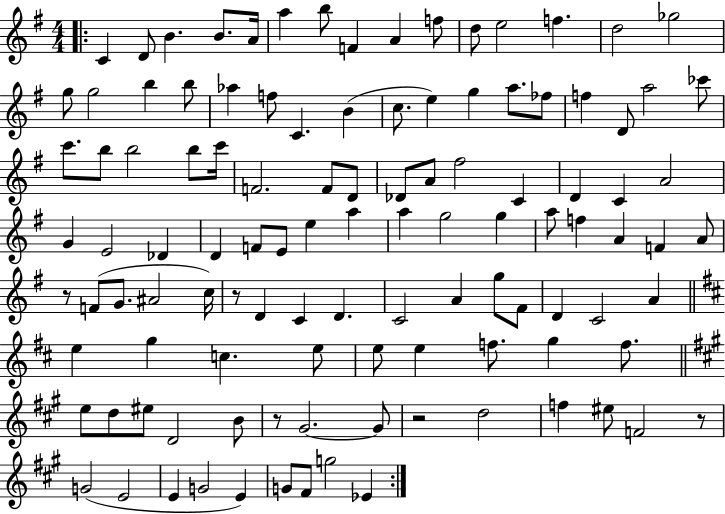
C4/q D4/e B4/q. B4/e. A4/s A5/q B5/e F4/q A4/q F5/e D5/e E5/h F5/q. D5/h Gb5/h G5/e G5/h B5/q B5/e Ab5/q F5/e C4/q. B4/q C5/e. E5/q G5/q A5/e. Fb5/e F5/q D4/e A5/h Cb6/e C6/e. B5/e B5/h B5/e C6/s F4/h. F4/e D4/e Db4/e A4/e F#5/h C4/q D4/q C4/q A4/h G4/q E4/h Db4/q D4/q F4/e E4/e E5/q A5/q A5/q G5/h G5/q A5/e F5/q A4/q F4/q A4/e R/e F4/e G4/e. A#4/h C5/s R/e D4/q C4/q D4/q. C4/h A4/q G5/e F#4/e D4/q C4/h A4/q E5/q G5/q C5/q. E5/e E5/e E5/q F5/e. G5/q F5/e. E5/e D5/e E#5/e D4/h B4/e R/e G#4/h. G#4/e R/h D5/h F5/q E#5/e F4/h R/e G4/h E4/h E4/q G4/h E4/q G4/e F#4/e G5/h Eb4/q